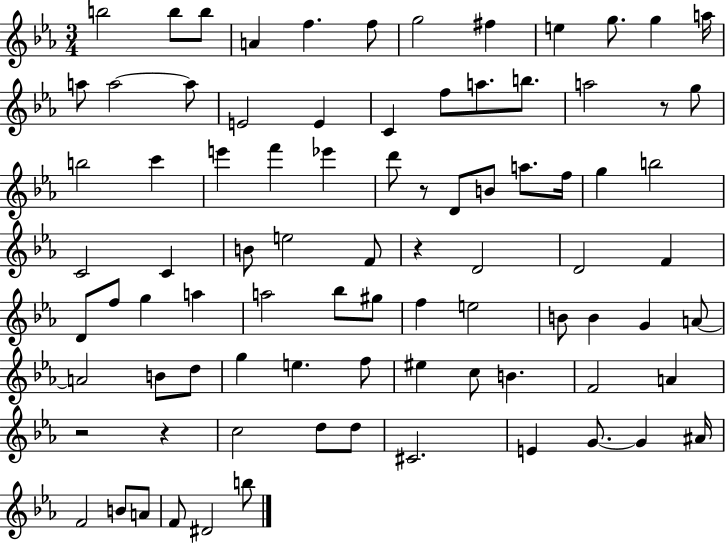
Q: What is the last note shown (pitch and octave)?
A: B5